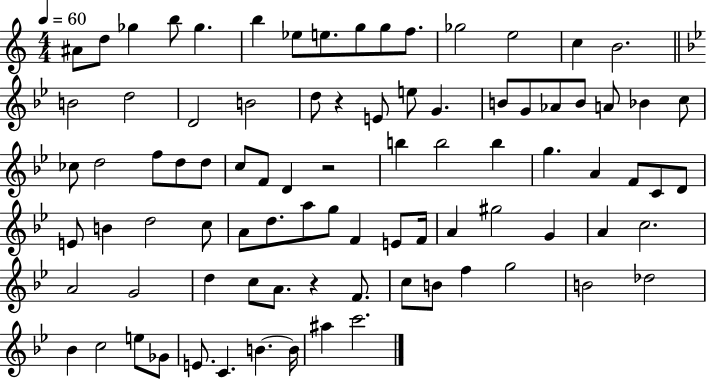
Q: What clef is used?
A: treble